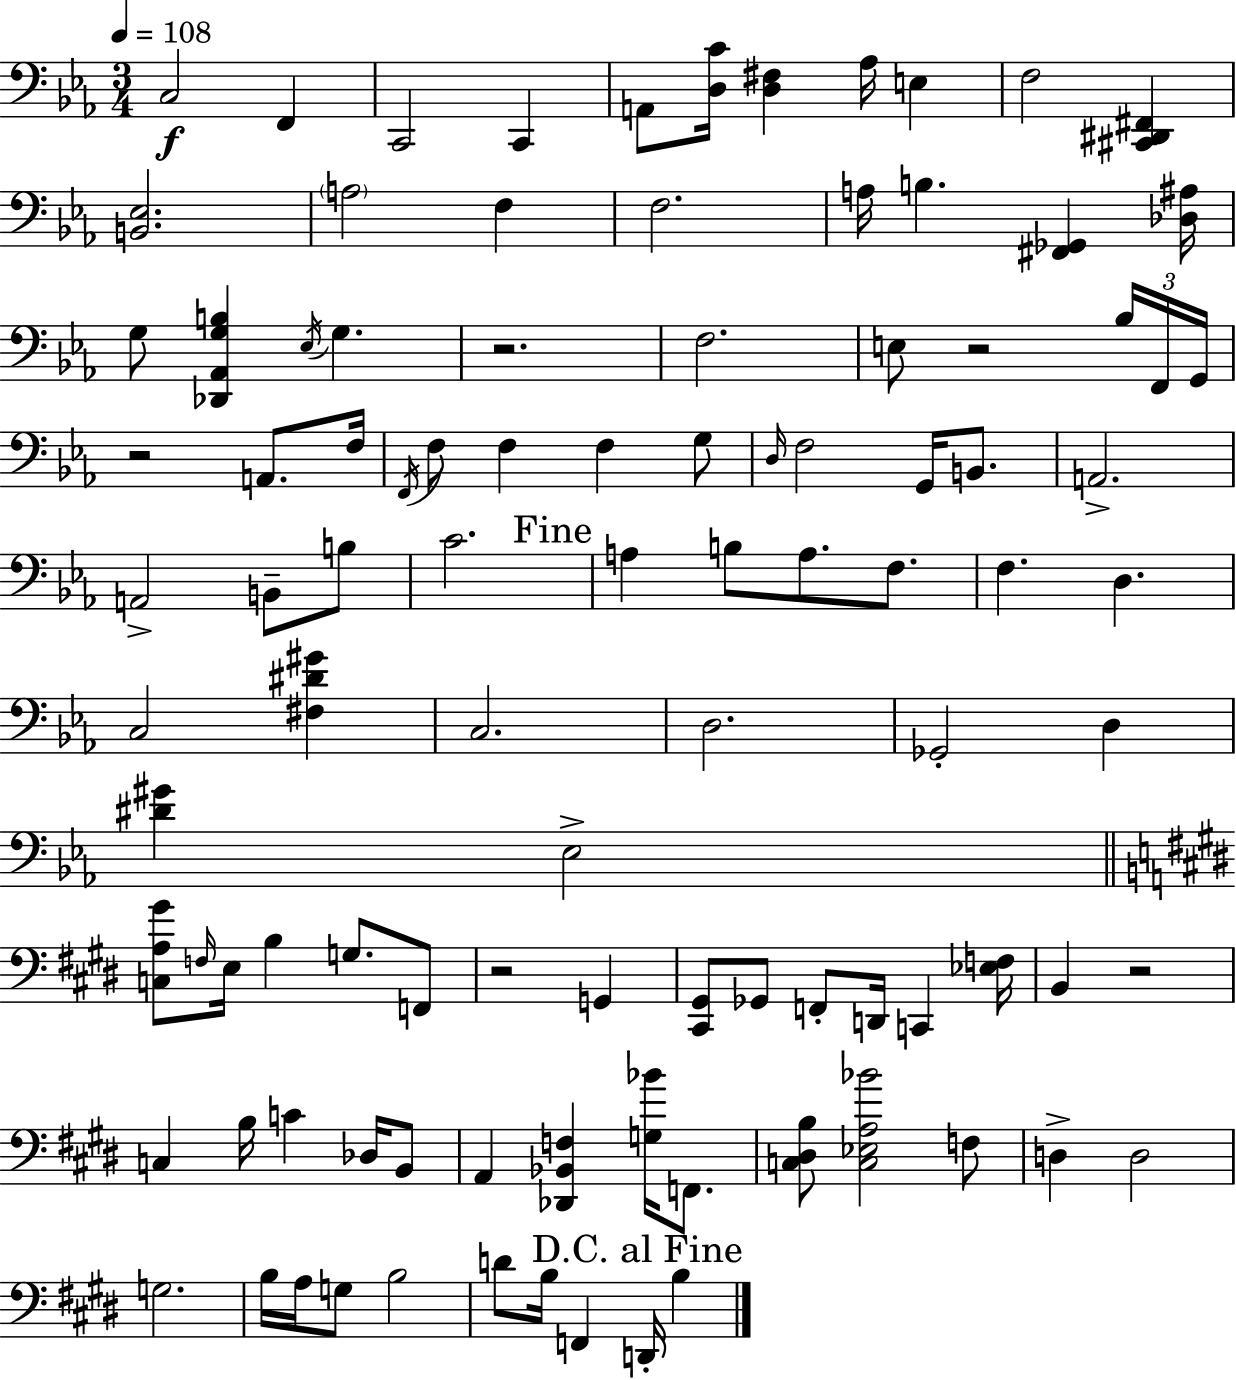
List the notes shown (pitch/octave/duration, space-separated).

C3/h F2/q C2/h C2/q A2/e [D3,C4]/s [D3,F#3]/q Ab3/s E3/q F3/h [C#2,D#2,F#2]/q [B2,Eb3]/h. A3/h F3/q F3/h. A3/s B3/q. [F#2,Gb2]/q [Db3,A#3]/s G3/e [Db2,Ab2,G3,B3]/q {Eb3/s} G3/q. R/h. F3/h. E3/e R/h 3(Bb3/s F2/s G2/s) R/h A2/e. F3/s {F2/s} F3/e F3/q F3/q G3/e {D3/s} F3/h G2/s B2/e. A2/h. A2/h B2/e B3/e C4/h. A3/q B3/e A3/e. F3/e. F3/q. D3/q. C3/h [F#3,D#4,G#4]/q C3/h. D3/h. Gb2/h D3/q [D#4,G#4]/q Eb3/h [C3,A3,G#4]/e {F3/s} E3/s B3/q G3/e. F2/e R/h G2/q [C#2,G#2]/e Gb2/e F2/e D2/s C2/q [Eb3,F3]/s B2/q R/h C3/q B3/s C4/q Db3/s B2/e A2/q [Db2,Bb2,F3]/q [G3,Bb4]/s F2/e. [C3,D#3,B3]/e [C3,Eb3,A3,Bb4]/h F3/e D3/q D3/h G3/h. B3/s A3/s G3/e B3/h D4/e B3/s F2/q D2/s B3/q